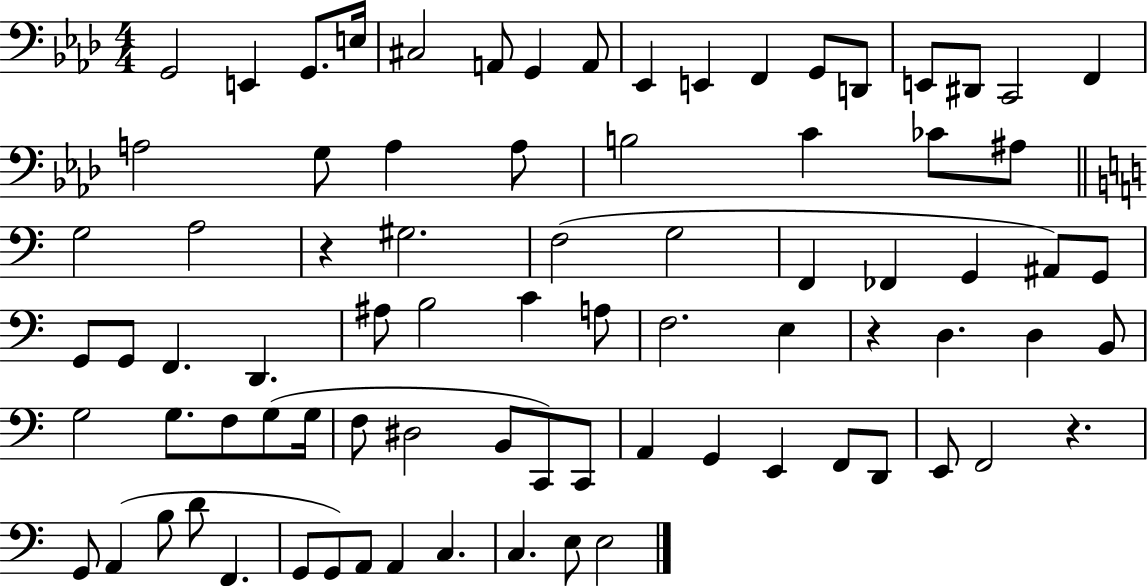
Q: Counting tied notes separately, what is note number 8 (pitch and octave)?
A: A2